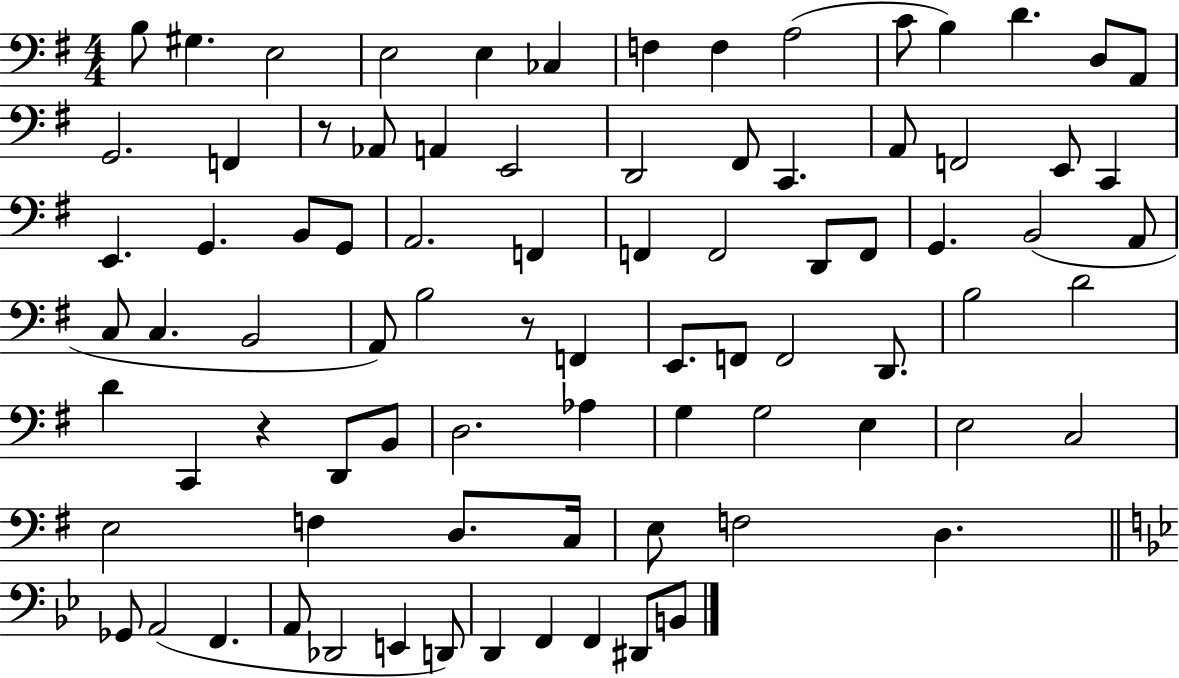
{
  \clef bass
  \numericTimeSignature
  \time 4/4
  \key g \major
  b8 gis4. e2 | e2 e4 ces4 | f4 f4 a2( | c'8 b4) d'4. d8 a,8 | \break g,2. f,4 | r8 aes,8 a,4 e,2 | d,2 fis,8 c,4. | a,8 f,2 e,8 c,4 | \break e,4. g,4. b,8 g,8 | a,2. f,4 | f,4 f,2 d,8 f,8 | g,4. b,2( a,8 | \break c8 c4. b,2 | a,8) b2 r8 f,4 | e,8. f,8 f,2 d,8. | b2 d'2 | \break d'4 c,4 r4 d,8 b,8 | d2. aes4 | g4 g2 e4 | e2 c2 | \break e2 f4 d8. c16 | e8 f2 d4. | \bar "||" \break \key g \minor ges,8 a,2( f,4. | a,8 des,2 e,4 d,8) | d,4 f,4 f,4 dis,8 b,8 | \bar "|."
}